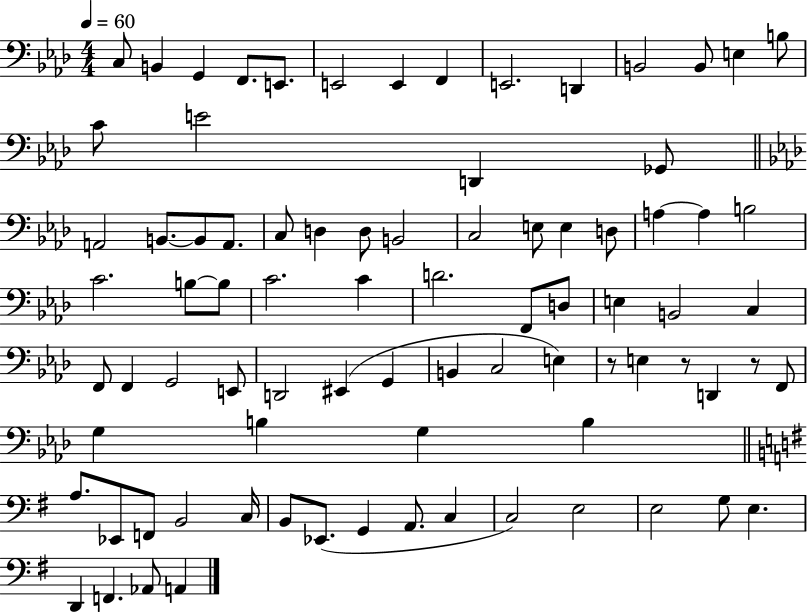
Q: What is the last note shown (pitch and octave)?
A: A2